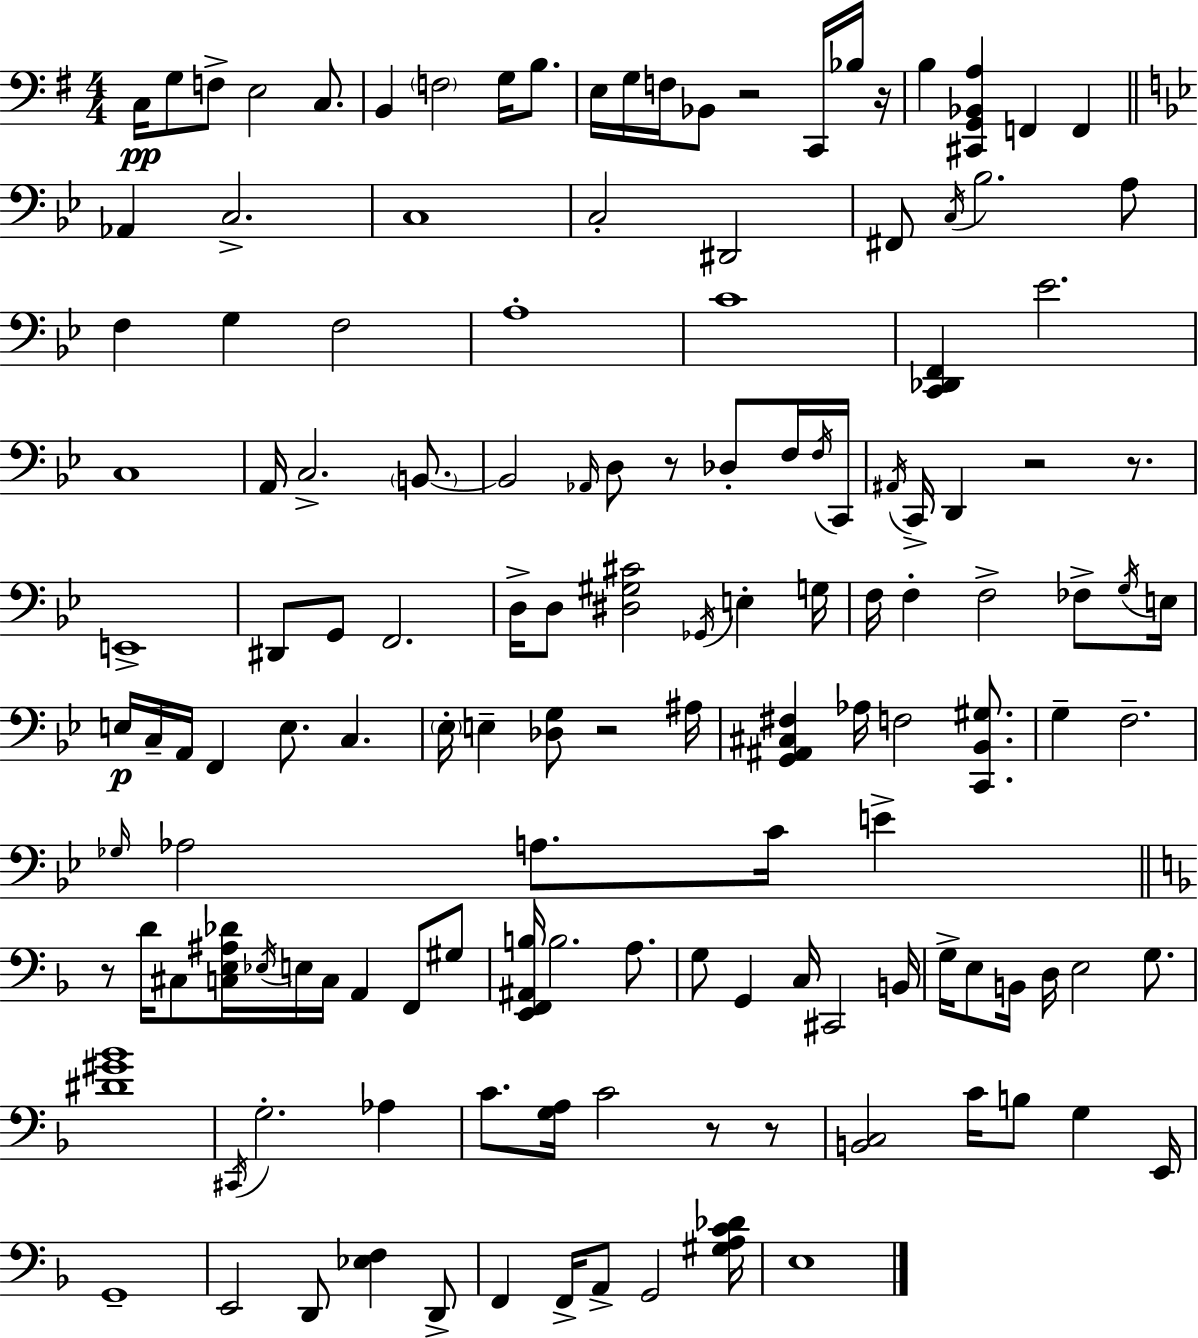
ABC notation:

X:1
T:
M:4/4
L:1/8
K:G clef=bass
!pp!C,/2 G, !accent!=F, E,4 C,3/2 | B,,2 =F,4 G,/2 B,3/2 | E,/2 G,/2 =F,/2 _B,, z4 C,,/2 _B,/2 z/2 | B,2 [^C,,G,,_B,,A,]2 =F,,2 =F,,2 ||
K:Bb clef=bass
_A,,2 !accent!C,6 | C,8 | .C,4 ^D,,4 | ^F,, {/C,/2} B,6 A, |
F,2 G,2 F,4 | .A,8 | C8 | [C,,_D,,F,,]2 E6 |
C,8 | A,,/2 !accent!C,6 =B,,3/2- | =B,,4 {_A,,/2} D, z ._D, F,/2 {/F,/2} C,,/2 | {/^A,,/2} !accent!C,,/2 D,,2 z4 z3/2 |
!accent!=E,,8 | ^D,, G,, F,,6 | !accent!D,/2 D, [^D,^G,^C]4 {/_G,,/2} .=E,2 =G,/2 | F,/2 .F,2 !accent!F,4 !accent!_F, {/G,/2} =E,/2 |
!p!=E,/2 !tenuto!C,/2 A,,/2 F,,2 =E,3/2 C,3 | .E,/2 !tenuto!=E,2 [_D,G,] z4 ^A,/2 | [G,,^A,,^C,^F,]2 _A,/2 =F,4 [=C,,B,,^G,]3/2 | !tenuto!G,2 !tenuto!F,6 |
{_G,/2} _A,4 =A,3/2 C/2 !accent!=E2 ||
K:F clef=bass
z D/2 ^C, [=C,E,^A,_D]/2 {/_E,/2} =E,/2 =C,/2 =A,,2 F,, ^G, | [E,,F,,^A,,=B,]/2 =B,6 =A,3/2 | G, G,,2 C,/2 ^C,,4 =B,,/2 | !accent!G,/2 E, =B,,/2 D,/2 E,4 G,3/2 |
[^D^GB]8 | {/^C,,/2} .G,6 _A,2 | C3/2 [G,A,]/2 C4 z z | [=B,,C,]4 C/2 =B, G,2 E,,/2 |
!tenuto!G,,8 | E,,4 D,, [_E,F,]2 !accent!D,, | F,,2 !accent!F,,/2 !accent!A,, G,,4 [^G,A,C_D]/2 | E,8 |]